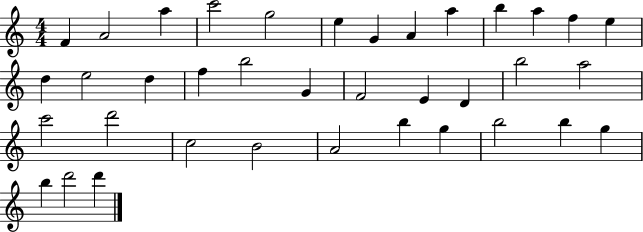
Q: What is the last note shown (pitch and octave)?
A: D6